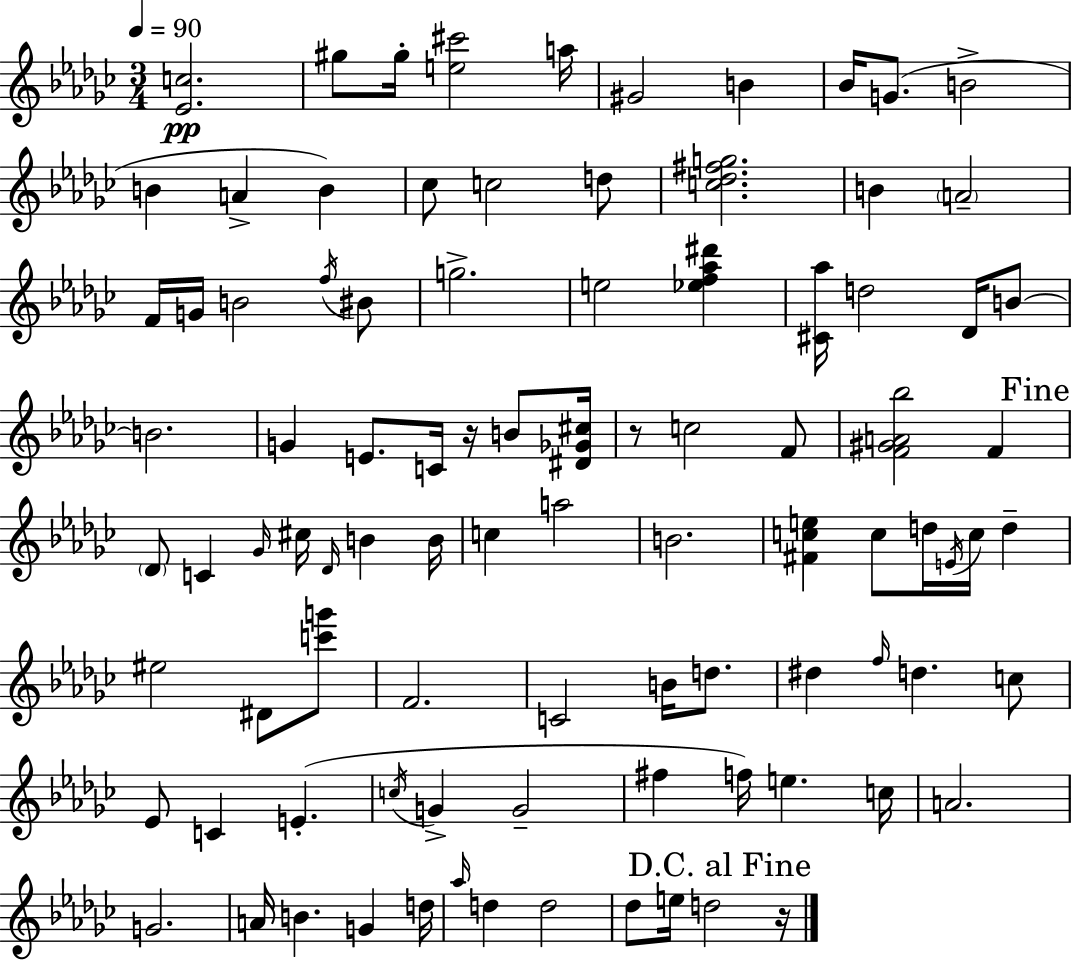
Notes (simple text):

[Eb4,C5]/h. G#5/e G#5/s [E5,C#6]/h A5/s G#4/h B4/q Bb4/s G4/e. B4/h B4/q A4/q B4/q Cb5/e C5/h D5/e [C5,Db5,F#5,G5]/h. B4/q A4/h F4/s G4/s B4/h {F5/s} B#4/e G5/h. E5/h [Eb5,F5,Ab5,D#6]/q [C#4,Ab5]/s D5/h Db4/s B4/e B4/h. G4/q E4/e. C4/s R/s B4/e [D#4,Gb4,C#5]/s R/e C5/h F4/e [F4,G#4,A4,Bb5]/h F4/q Db4/e C4/q {Gb4/s} C#5/s {Db4/s} B4/q B4/s C5/q A5/h B4/h. [F#4,C5,E5]/q C5/e D5/s {E4/s} C5/s D5/q E#5/h D#4/e [C6,G6]/e F4/h. C4/h B4/s D5/e. D#5/q {F5/s} D5/q. C5/e Eb4/e C4/q E4/q. {C5/s} G4/q G4/h F#5/q F5/s E5/q. C5/s A4/h. G4/h. A4/s B4/q. G4/q D5/s {Ab5/s} D5/q D5/h Db5/e E5/s D5/h R/s